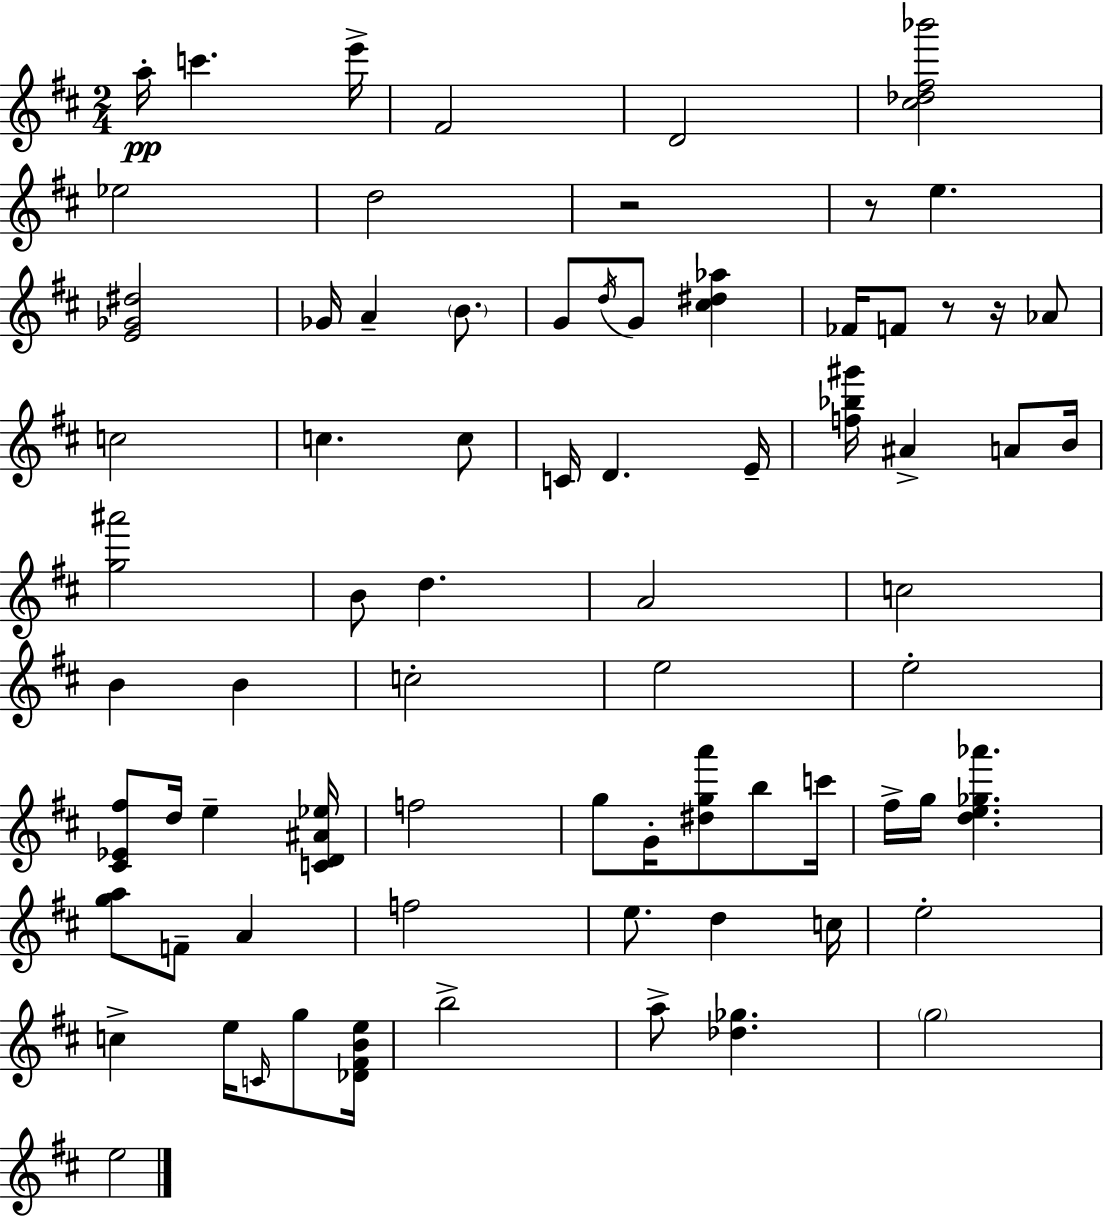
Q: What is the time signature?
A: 2/4